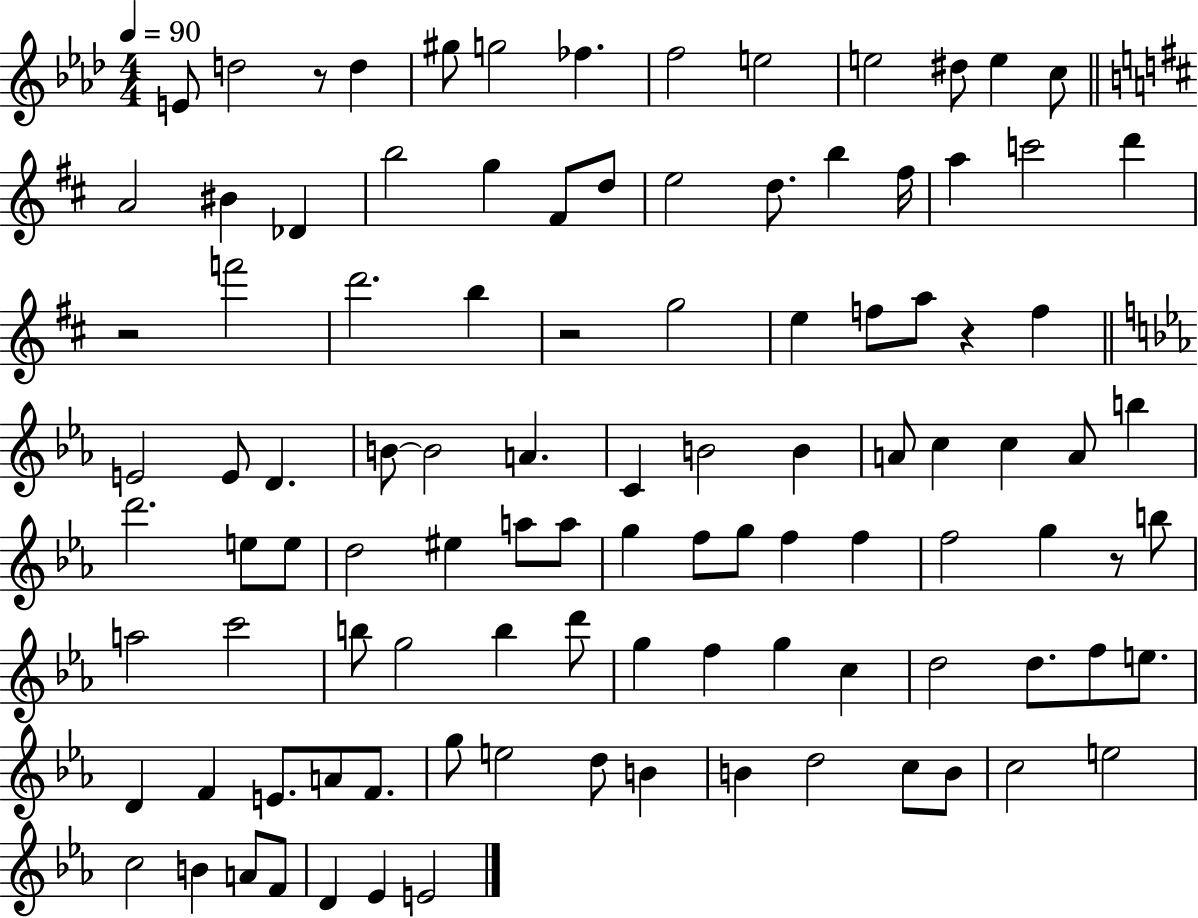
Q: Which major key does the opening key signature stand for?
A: Ab major